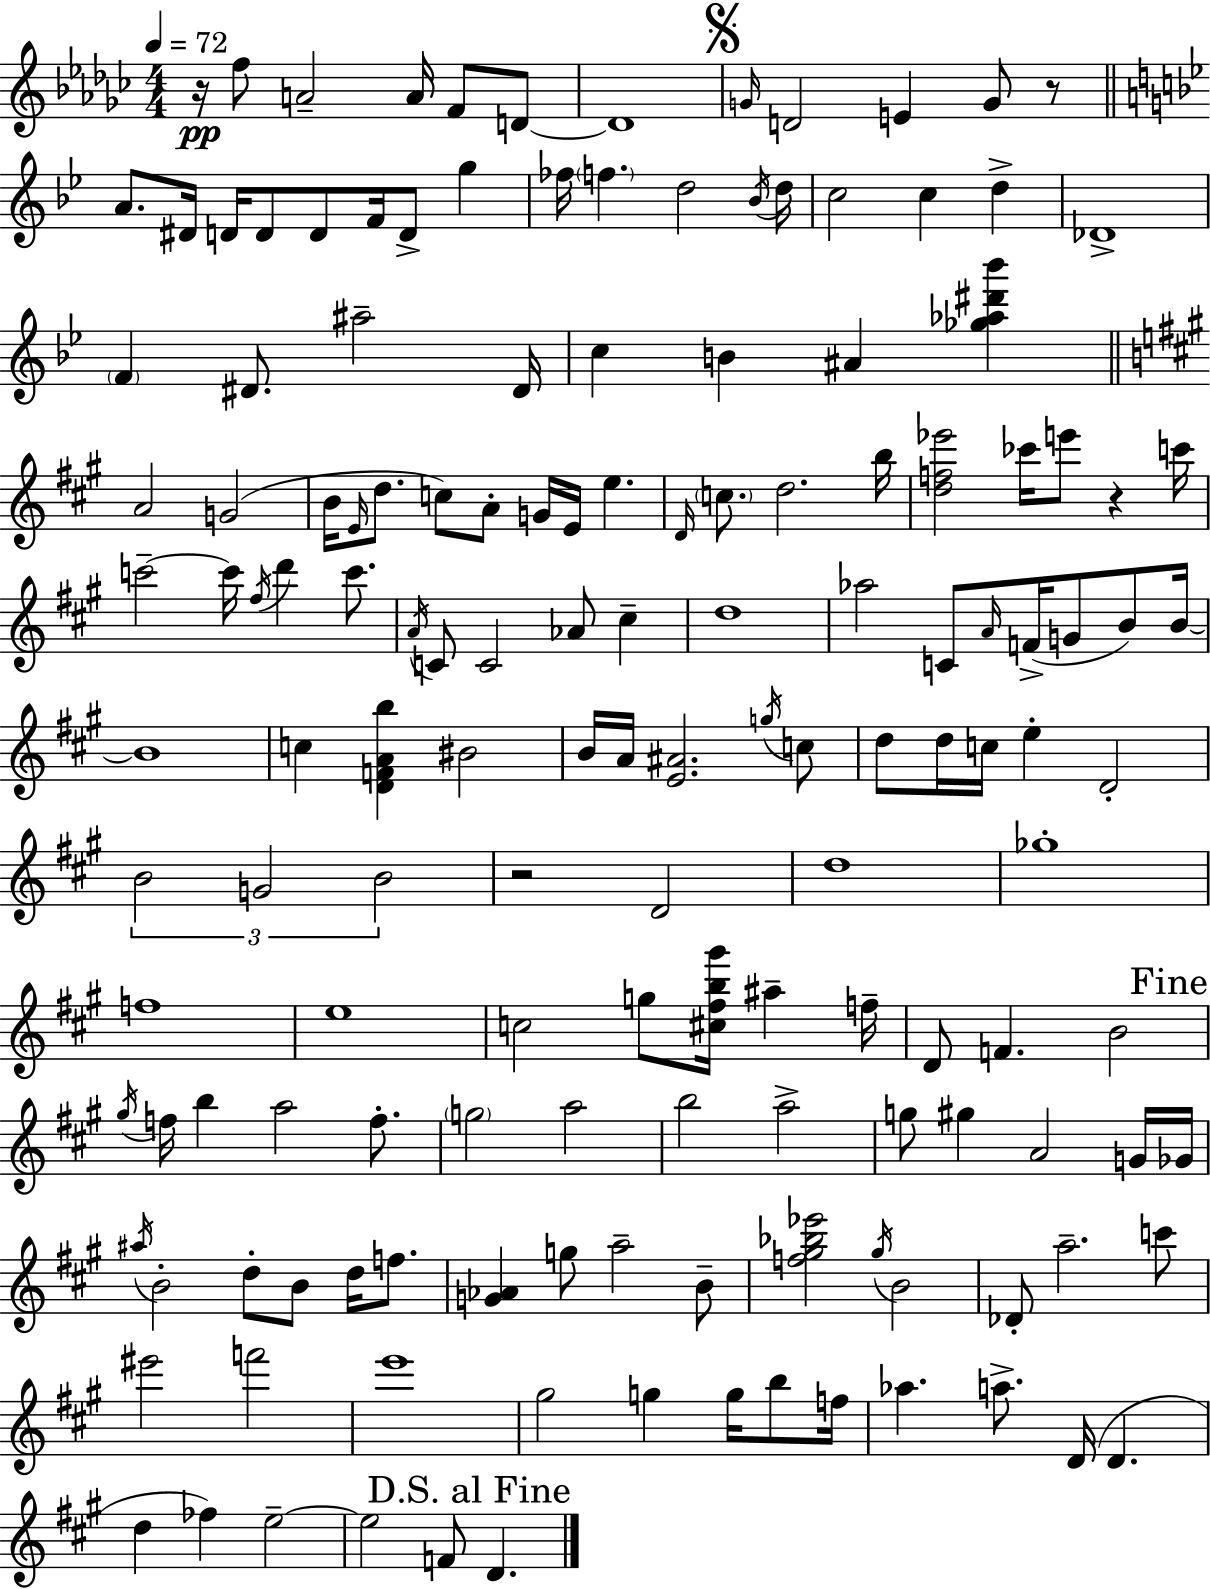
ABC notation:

X:1
T:
M:4/4
L:1/8
Q:1/4=72
K:Ebm
!pp!z/2 f !tenuto!=A4 =A/2 F =D- | =D8 !segno!| {=G/2} =D4 =E2 =G z ||
K:Bb
A3/2 ^D/2 =D/2 =D =D F/2 !accent!=D g2 | _f/2 =f3 d4 {/B/2} d/2 | c4 c2 !accent!d2 | !accent!_D8 |
F2 ^D3/2 !tenuto!^a4 ^D/2 | c2 =B2 ^A2 [_g_a^d'_b']2 ||
K:A
A4 (=G4 | B/2 {E/2} d3/2 =c) .A =G/2 E/2 e3 | {D/2} =c3/2 d6 b/2 | [d=f_e']4 _c'/2 =e' z2 =c'/2 |
!tenuto!=c'4- =c'/2 {/f/2} d'2 =c'3/2 | {/A/2} =C =C4 _A !tenuto!^c2 | d8 | _a4 =C {=A/2} (!accent!=F/2 =G B) B/2- |
B8 | =c2 [D=FAb]2 ^B4 | B/2 A/2 [E^A]6 {/=g/2} =c | d d/2 =c/2 .e2 .D4 |
(3B4 =G4 B4 | z4 D4 | d8 | ._g8 |
=f8 | e8 | =c4 =g [^cfb^g']/2 !tenuto!^a2 !tenuto!=f/2 | D =F3 B4 "^Fine"|
{/g/2} =f/2 b2 a4 .=f3/2 | =g4 a4 | b4 !accent!a4 | =g ^g2 A4 =G/2 _G/2 |
{/^a/2} .B4 .d B d/2 =f3/2 | [=G_A]2 =g !tenuto!=a4 !tenuto!B | [=fg_b_e']4 {/g/2} =B4 | ._D !tenuto!a6 =c' |
^e'4 =f'4 | e'8 | g4 =g2 =g/2 b =f/2 | _a3 !accent!=a3/2 (D/2 D3 |
d2 _f2) !tenuto!e4- | e4 =F D3 "^D.S. al Fine"|]